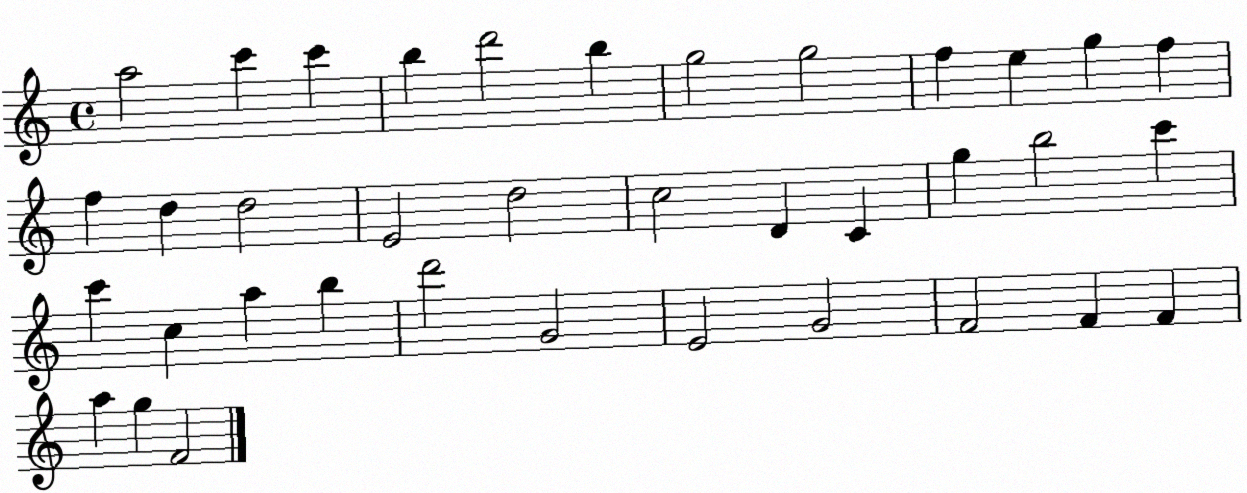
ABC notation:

X:1
T:
M:C
L:1/8
K:C
a4 c'2 c'2 | b2 d'4 b2 | g4 g4 | f2 e2 g2 f2 |
f2 d2 d4 | E4 d4 | c4 D2 C2 | g2 b4 c'2 |
c'2 c2 a2 b2 | d'4 G4 | E4 G4 | F4 F2 F2 |
a2 g2 F4 |]